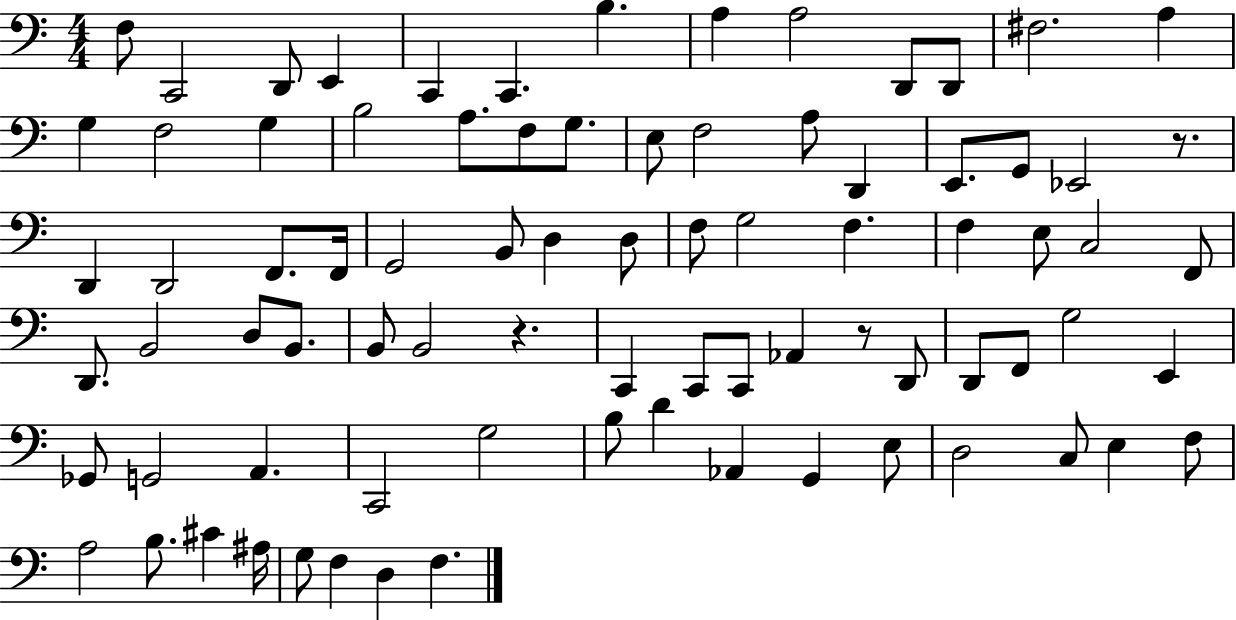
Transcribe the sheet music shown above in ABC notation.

X:1
T:
M:4/4
L:1/8
K:C clef=bass
F, C,,4 D,, E,,2 | C,,2 C,,3 B,3 | A,2 A,4 D,, D,, | ^F,6 A,2 |
G,2 F,4 G,2 | B,4 A,3/2 F, G,3/2 | E, F,4 A, D,,2 | E,,3/2 G,, _E,,4 z3/2 |
D,,2 D,,4 F,,3/2 F,,/2 | G,,4 B,, D,2 D, | F, G,4 F,3 | F,2 E, C,4 F,, |
D,,3/2 B,,4 D, B,,3/2 | B,, B,,4 z3 | C,,2 C,, C,, _A,,2 z D,, | D,, F,, G,4 E,,2 |
_G,, =G,,4 A,,3 | C,,4 G,4 | B, D2 _A,,2 G,,2 E, | D,4 C, E,2 F, |
A,4 B,3/2 ^C2 ^A,/2 | G, F,2 D,2 F,3 |]